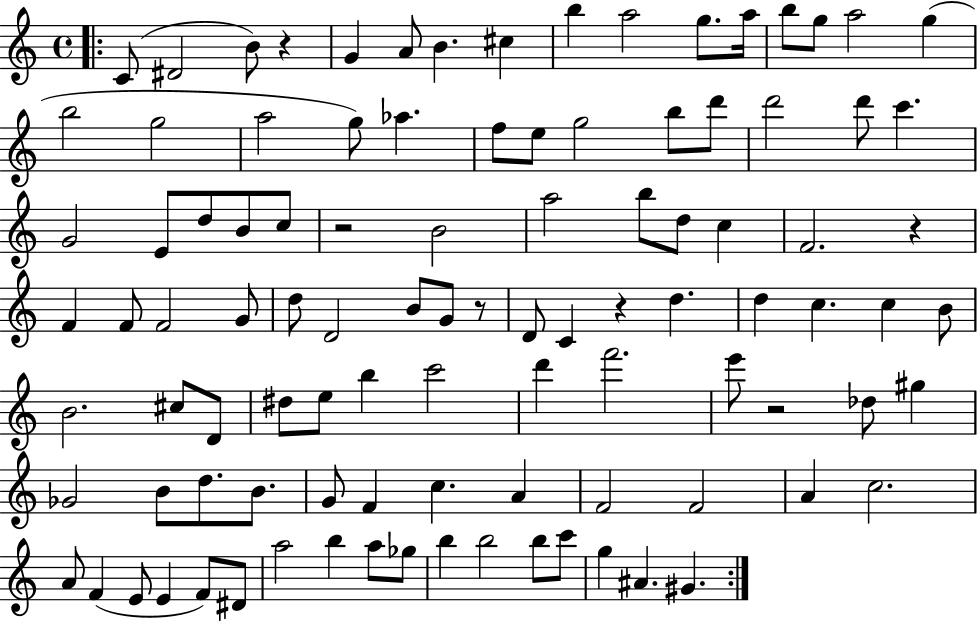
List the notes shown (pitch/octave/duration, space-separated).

C4/e D#4/h B4/e R/q G4/q A4/e B4/q. C#5/q B5/q A5/h G5/e. A5/s B5/e G5/e A5/h G5/q B5/h G5/h A5/h G5/e Ab5/q. F5/e E5/e G5/h B5/e D6/e D6/h D6/e C6/q. G4/h E4/e D5/e B4/e C5/e R/h B4/h A5/h B5/e D5/e C5/q F4/h. R/q F4/q F4/e F4/h G4/e D5/e D4/h B4/e G4/e R/e D4/e C4/q R/q D5/q. D5/q C5/q. C5/q B4/e B4/h. C#5/e D4/e D#5/e E5/e B5/q C6/h D6/q F6/h. E6/e R/h Db5/e G#5/q Gb4/h B4/e D5/e. B4/e. G4/e F4/q C5/q. A4/q F4/h F4/h A4/q C5/h. A4/e F4/q E4/e E4/q F4/e D#4/e A5/h B5/q A5/e Gb5/e B5/q B5/h B5/e C6/e G5/q A#4/q. G#4/q.